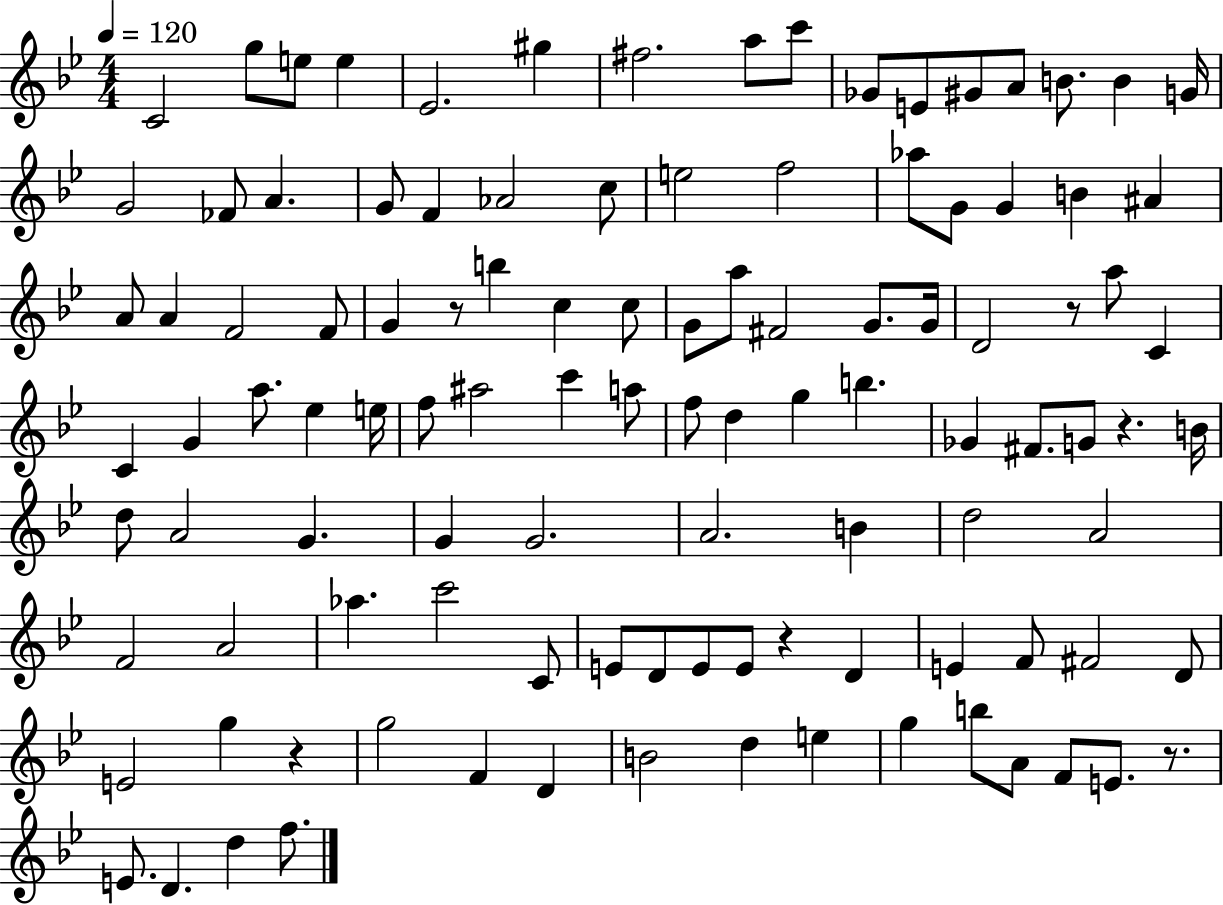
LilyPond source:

{
  \clef treble
  \numericTimeSignature
  \time 4/4
  \key bes \major
  \tempo 4 = 120
  c'2 g''8 e''8 e''4 | ees'2. gis''4 | fis''2. a''8 c'''8 | ges'8 e'8 gis'8 a'8 b'8. b'4 g'16 | \break g'2 fes'8 a'4. | g'8 f'4 aes'2 c''8 | e''2 f''2 | aes''8 g'8 g'4 b'4 ais'4 | \break a'8 a'4 f'2 f'8 | g'4 r8 b''4 c''4 c''8 | g'8 a''8 fis'2 g'8. g'16 | d'2 r8 a''8 c'4 | \break c'4 g'4 a''8. ees''4 e''16 | f''8 ais''2 c'''4 a''8 | f''8 d''4 g''4 b''4. | ges'4 fis'8. g'8 r4. b'16 | \break d''8 a'2 g'4. | g'4 g'2. | a'2. b'4 | d''2 a'2 | \break f'2 a'2 | aes''4. c'''2 c'8 | e'8 d'8 e'8 e'8 r4 d'4 | e'4 f'8 fis'2 d'8 | \break e'2 g''4 r4 | g''2 f'4 d'4 | b'2 d''4 e''4 | g''4 b''8 a'8 f'8 e'8. r8. | \break e'8. d'4. d''4 f''8. | \bar "|."
}